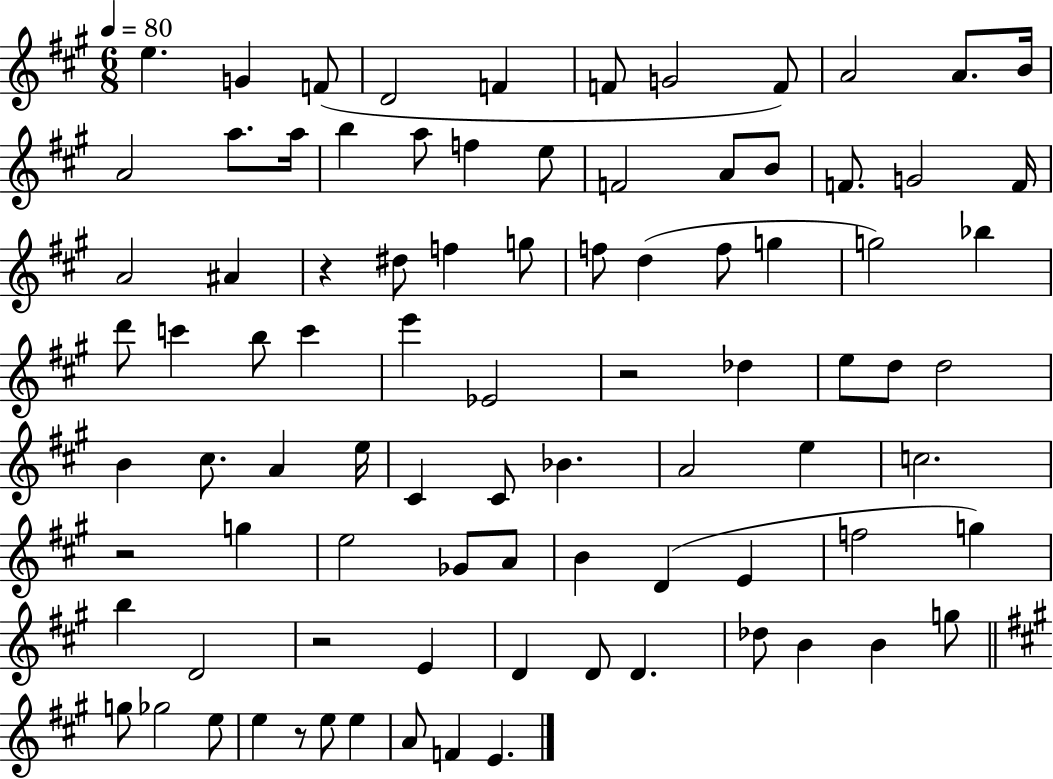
{
  \clef treble
  \numericTimeSignature
  \time 6/8
  \key a \major
  \tempo 4 = 80
  e''4. g'4 f'8( | d'2 f'4 | f'8 g'2 f'8) | a'2 a'8. b'16 | \break a'2 a''8. a''16 | b''4 a''8 f''4 e''8 | f'2 a'8 b'8 | f'8. g'2 f'16 | \break a'2 ais'4 | r4 dis''8 f''4 g''8 | f''8 d''4( f''8 g''4 | g''2) bes''4 | \break d'''8 c'''4 b''8 c'''4 | e'''4 ees'2 | r2 des''4 | e''8 d''8 d''2 | \break b'4 cis''8. a'4 e''16 | cis'4 cis'8 bes'4. | a'2 e''4 | c''2. | \break r2 g''4 | e''2 ges'8 a'8 | b'4 d'4( e'4 | f''2 g''4) | \break b''4 d'2 | r2 e'4 | d'4 d'8 d'4. | des''8 b'4 b'4 g''8 | \break \bar "||" \break \key a \major g''8 ges''2 e''8 | e''4 r8 e''8 e''4 | a'8 f'4 e'4. | \bar "|."
}